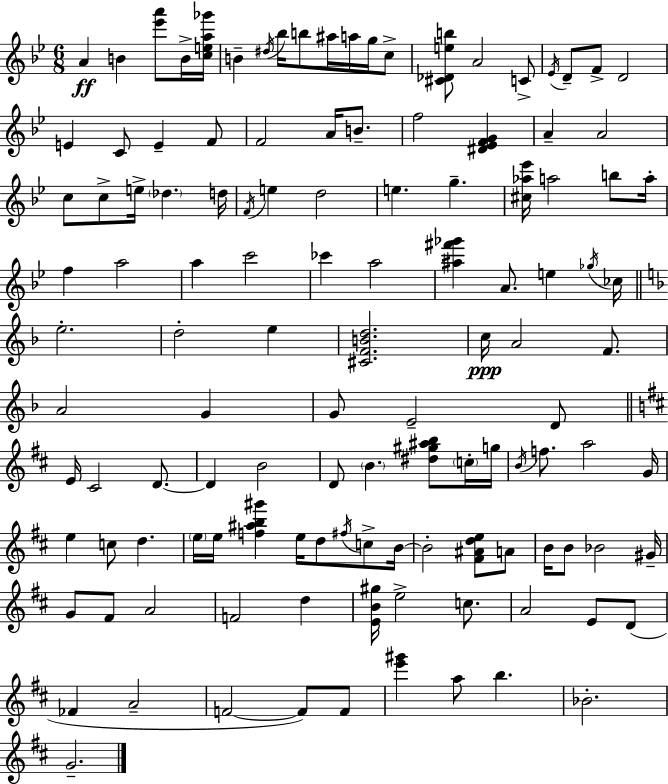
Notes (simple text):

A4/q B4/q [Eb6,A6]/e B4/s [C5,E5,A5,Gb6]/s B4/q {D#5/s} Bb5/s B5/e A#5/s A5/s G5/s C5/e [C#4,Db4,E5,B5]/e A4/h C4/e {Eb4/s} D4/e F4/e D4/h E4/q C4/e E4/q F4/e F4/h A4/s B4/e. F5/h [D#4,Eb4,F4,G4]/q A4/q A4/h C5/e C5/e E5/s Db5/q. D5/s {F4/s} E5/q D5/h E5/q. G5/q. [C#5,Ab5,Eb6]/s A5/h B5/e A5/s F5/q A5/h A5/q C6/h Cb6/q A5/h [A#5,F#6,Gb6]/q A4/e. E5/q {Gb5/s} Cb5/s E5/h. D5/h E5/q [C#4,F4,B4,D5]/h. C5/s A4/h F4/e. A4/h G4/q G4/e E4/h D4/e E4/s C#4/h D4/e. D4/q B4/h D4/e B4/q. [D#5,G#5,A#5,B5]/e C5/s G5/s {B4/s} F5/e. A5/h G4/s E5/q C5/e D5/q. E5/s E5/s [F5,A#5,B5,G#6]/q E5/s D5/e {F#5/s} C5/e B4/s B4/h [F#4,A#4,D5,E5]/e A4/e B4/s B4/e Bb4/h G#4/s G4/e F#4/e A4/h F4/h D5/q [E4,B4,G#5]/s E5/h C5/e. A4/h E4/e D4/e Fb4/q A4/h F4/h F4/e F4/e [E6,G#6]/q A5/e B5/q. Bb4/h. G4/h.